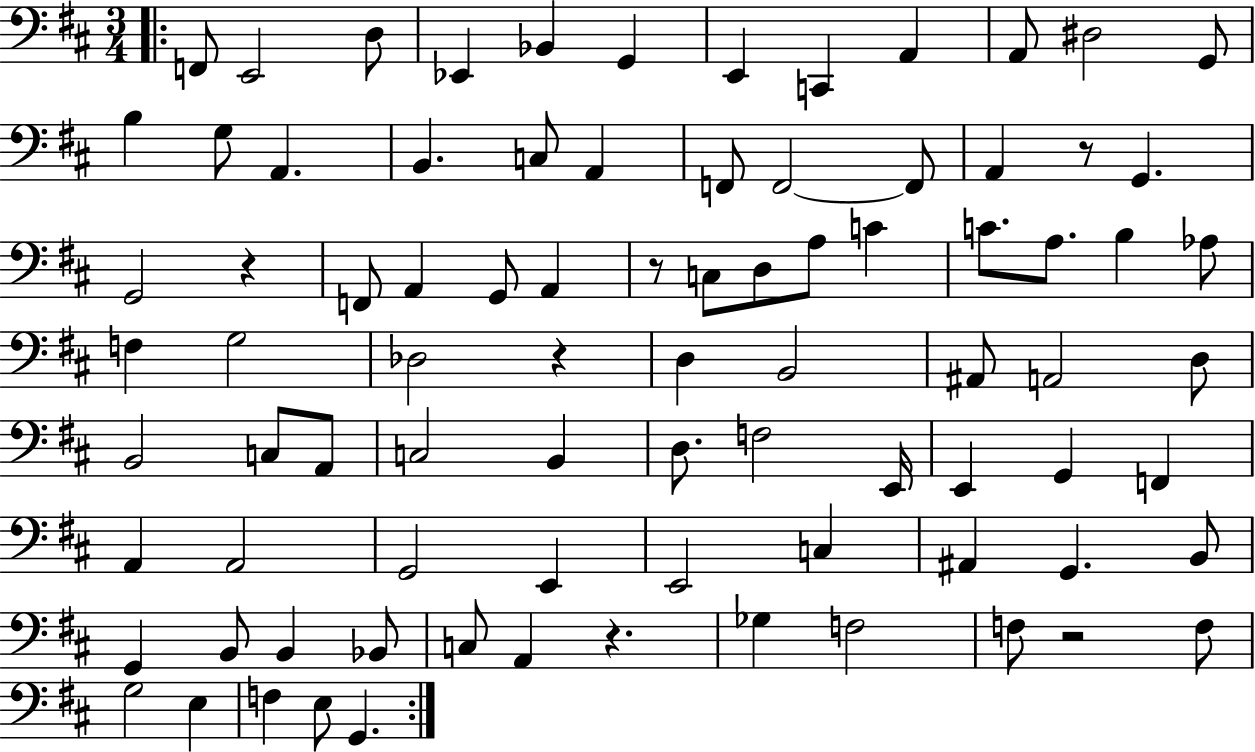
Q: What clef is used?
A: bass